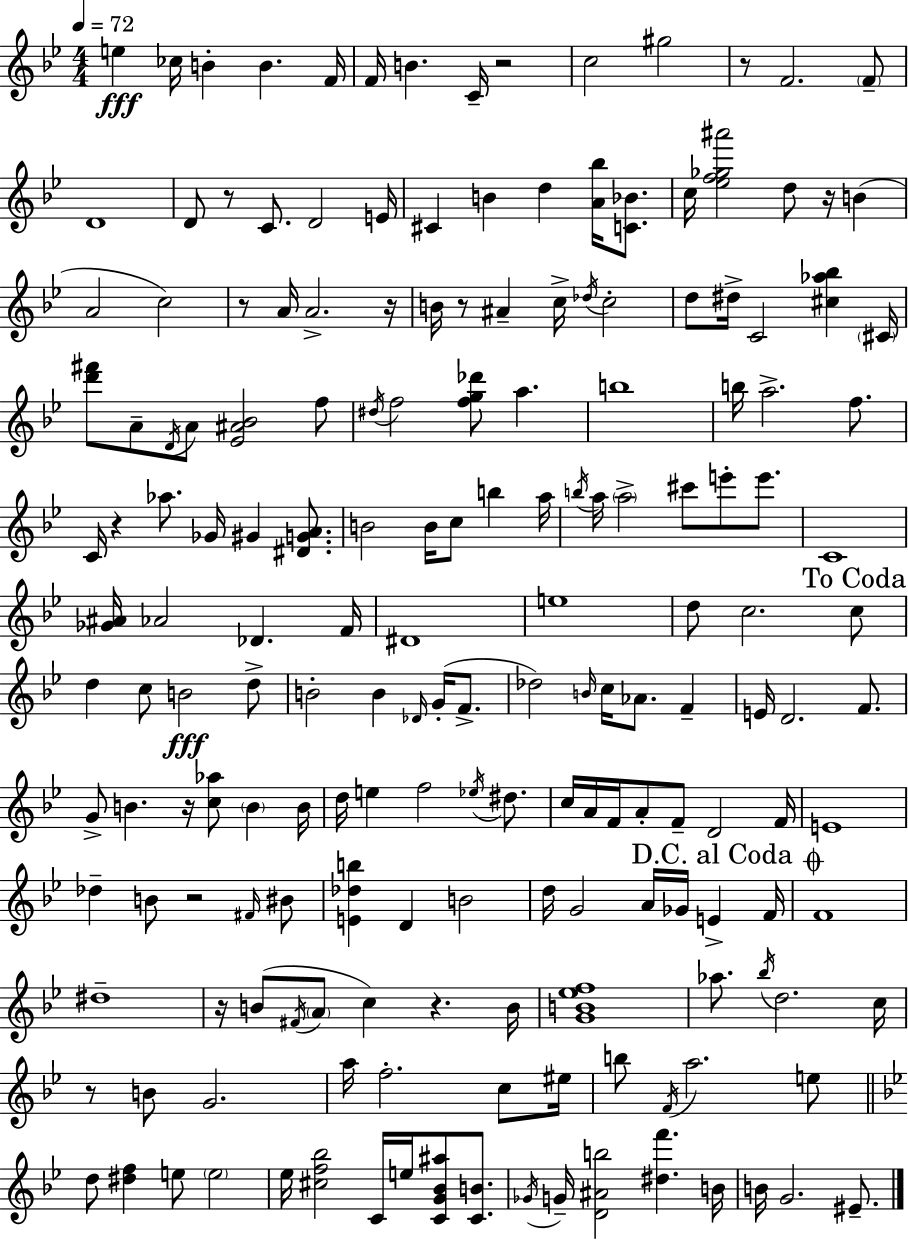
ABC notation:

X:1
T:
M:4/4
L:1/8
Q:1/4=72
K:Gm
!fff!=e2 _c/2 .=B2 =B3 F/2 | F/2 =B3 !tenuto!C/2 z4 | c4 ^g4 | z F6 !tenuto!F |
D8 | D z C3/2 D4 =E/2 | ^C2 =B2 d2 [A_b]/2 [=C_B]3/2 | c/2 [ef_g^a']4 d z/2 (=B2 |
A4 c4) | z A/2 !accent!A6 z/2 | =B/2 z !tenuto!^A2 !accent!c/2 {/_d/2} .c4 | d !accent!^d/2 C4 [^c_ab]2 ^C/2 |
[d'^f'] !tenuto!A {/D/2} A [E^AB]4 =f | {/^d/2} f4 [fg_d'] a3 | =b8 | =b/2 !accent!a6 f3/2 |
C/2 z2 _a3/2 _G/2 ^G2 [^D=G=A]3/2 | =B4 =B/2 c =b2 a/2 | {/=b/2} a/2 !accent!a4 ^c' .=e' =e'3/2 | C8 |
[_G^A]/2 _A4 _D3 F/2 | ^D8 | =e8 | d c6 c "^To Coda"|
d2 c !fff!=B4 !accent!d | .=B4 =B2 {_D/2} (.G/2 !accent!F3/2 | _d4) {=B/2} c/2 _A3/2 !tenuto!F2 | =E/2 D6 F3/2 |
!accent!G =B3 z/2 [c_a] =B2 =B/2 | d/2 =e2 f4 {/_e/2} ^d3/2 | c/2 A/2 F/2 .A !tenuto!F D4 F/2 | =E8 |
!tenuto!_d2 =B z4 {^F/2} ^B | [=E_d=b]2 =D2 =B4 | d/2 G4 A/2 _G/2 !accent!=E2 F/2 "^D.C. al Coda"| !coda!F8 |
!tenuto!^d8 | z/2 (=B {/^F/2} A c2) z3 =B/2 | [G=Bef]8 | _a3/2 {/b/2} d6 c/2 |
z =B G6 | a/2 .f6 c ^e/2 | =b {/F/2} a6 =e ||
K:Bb
d [^df]2 =e =e4 | e/2 [^cfb]4 =C/2 =e/2 [=CGB^a] [=C=B]3/2 | {/_G/2} !tenuto!=G/2 [D^A=b]4 [^df']3 =B/2 | =B/2 G6 !tenuto!^E3/2 |]